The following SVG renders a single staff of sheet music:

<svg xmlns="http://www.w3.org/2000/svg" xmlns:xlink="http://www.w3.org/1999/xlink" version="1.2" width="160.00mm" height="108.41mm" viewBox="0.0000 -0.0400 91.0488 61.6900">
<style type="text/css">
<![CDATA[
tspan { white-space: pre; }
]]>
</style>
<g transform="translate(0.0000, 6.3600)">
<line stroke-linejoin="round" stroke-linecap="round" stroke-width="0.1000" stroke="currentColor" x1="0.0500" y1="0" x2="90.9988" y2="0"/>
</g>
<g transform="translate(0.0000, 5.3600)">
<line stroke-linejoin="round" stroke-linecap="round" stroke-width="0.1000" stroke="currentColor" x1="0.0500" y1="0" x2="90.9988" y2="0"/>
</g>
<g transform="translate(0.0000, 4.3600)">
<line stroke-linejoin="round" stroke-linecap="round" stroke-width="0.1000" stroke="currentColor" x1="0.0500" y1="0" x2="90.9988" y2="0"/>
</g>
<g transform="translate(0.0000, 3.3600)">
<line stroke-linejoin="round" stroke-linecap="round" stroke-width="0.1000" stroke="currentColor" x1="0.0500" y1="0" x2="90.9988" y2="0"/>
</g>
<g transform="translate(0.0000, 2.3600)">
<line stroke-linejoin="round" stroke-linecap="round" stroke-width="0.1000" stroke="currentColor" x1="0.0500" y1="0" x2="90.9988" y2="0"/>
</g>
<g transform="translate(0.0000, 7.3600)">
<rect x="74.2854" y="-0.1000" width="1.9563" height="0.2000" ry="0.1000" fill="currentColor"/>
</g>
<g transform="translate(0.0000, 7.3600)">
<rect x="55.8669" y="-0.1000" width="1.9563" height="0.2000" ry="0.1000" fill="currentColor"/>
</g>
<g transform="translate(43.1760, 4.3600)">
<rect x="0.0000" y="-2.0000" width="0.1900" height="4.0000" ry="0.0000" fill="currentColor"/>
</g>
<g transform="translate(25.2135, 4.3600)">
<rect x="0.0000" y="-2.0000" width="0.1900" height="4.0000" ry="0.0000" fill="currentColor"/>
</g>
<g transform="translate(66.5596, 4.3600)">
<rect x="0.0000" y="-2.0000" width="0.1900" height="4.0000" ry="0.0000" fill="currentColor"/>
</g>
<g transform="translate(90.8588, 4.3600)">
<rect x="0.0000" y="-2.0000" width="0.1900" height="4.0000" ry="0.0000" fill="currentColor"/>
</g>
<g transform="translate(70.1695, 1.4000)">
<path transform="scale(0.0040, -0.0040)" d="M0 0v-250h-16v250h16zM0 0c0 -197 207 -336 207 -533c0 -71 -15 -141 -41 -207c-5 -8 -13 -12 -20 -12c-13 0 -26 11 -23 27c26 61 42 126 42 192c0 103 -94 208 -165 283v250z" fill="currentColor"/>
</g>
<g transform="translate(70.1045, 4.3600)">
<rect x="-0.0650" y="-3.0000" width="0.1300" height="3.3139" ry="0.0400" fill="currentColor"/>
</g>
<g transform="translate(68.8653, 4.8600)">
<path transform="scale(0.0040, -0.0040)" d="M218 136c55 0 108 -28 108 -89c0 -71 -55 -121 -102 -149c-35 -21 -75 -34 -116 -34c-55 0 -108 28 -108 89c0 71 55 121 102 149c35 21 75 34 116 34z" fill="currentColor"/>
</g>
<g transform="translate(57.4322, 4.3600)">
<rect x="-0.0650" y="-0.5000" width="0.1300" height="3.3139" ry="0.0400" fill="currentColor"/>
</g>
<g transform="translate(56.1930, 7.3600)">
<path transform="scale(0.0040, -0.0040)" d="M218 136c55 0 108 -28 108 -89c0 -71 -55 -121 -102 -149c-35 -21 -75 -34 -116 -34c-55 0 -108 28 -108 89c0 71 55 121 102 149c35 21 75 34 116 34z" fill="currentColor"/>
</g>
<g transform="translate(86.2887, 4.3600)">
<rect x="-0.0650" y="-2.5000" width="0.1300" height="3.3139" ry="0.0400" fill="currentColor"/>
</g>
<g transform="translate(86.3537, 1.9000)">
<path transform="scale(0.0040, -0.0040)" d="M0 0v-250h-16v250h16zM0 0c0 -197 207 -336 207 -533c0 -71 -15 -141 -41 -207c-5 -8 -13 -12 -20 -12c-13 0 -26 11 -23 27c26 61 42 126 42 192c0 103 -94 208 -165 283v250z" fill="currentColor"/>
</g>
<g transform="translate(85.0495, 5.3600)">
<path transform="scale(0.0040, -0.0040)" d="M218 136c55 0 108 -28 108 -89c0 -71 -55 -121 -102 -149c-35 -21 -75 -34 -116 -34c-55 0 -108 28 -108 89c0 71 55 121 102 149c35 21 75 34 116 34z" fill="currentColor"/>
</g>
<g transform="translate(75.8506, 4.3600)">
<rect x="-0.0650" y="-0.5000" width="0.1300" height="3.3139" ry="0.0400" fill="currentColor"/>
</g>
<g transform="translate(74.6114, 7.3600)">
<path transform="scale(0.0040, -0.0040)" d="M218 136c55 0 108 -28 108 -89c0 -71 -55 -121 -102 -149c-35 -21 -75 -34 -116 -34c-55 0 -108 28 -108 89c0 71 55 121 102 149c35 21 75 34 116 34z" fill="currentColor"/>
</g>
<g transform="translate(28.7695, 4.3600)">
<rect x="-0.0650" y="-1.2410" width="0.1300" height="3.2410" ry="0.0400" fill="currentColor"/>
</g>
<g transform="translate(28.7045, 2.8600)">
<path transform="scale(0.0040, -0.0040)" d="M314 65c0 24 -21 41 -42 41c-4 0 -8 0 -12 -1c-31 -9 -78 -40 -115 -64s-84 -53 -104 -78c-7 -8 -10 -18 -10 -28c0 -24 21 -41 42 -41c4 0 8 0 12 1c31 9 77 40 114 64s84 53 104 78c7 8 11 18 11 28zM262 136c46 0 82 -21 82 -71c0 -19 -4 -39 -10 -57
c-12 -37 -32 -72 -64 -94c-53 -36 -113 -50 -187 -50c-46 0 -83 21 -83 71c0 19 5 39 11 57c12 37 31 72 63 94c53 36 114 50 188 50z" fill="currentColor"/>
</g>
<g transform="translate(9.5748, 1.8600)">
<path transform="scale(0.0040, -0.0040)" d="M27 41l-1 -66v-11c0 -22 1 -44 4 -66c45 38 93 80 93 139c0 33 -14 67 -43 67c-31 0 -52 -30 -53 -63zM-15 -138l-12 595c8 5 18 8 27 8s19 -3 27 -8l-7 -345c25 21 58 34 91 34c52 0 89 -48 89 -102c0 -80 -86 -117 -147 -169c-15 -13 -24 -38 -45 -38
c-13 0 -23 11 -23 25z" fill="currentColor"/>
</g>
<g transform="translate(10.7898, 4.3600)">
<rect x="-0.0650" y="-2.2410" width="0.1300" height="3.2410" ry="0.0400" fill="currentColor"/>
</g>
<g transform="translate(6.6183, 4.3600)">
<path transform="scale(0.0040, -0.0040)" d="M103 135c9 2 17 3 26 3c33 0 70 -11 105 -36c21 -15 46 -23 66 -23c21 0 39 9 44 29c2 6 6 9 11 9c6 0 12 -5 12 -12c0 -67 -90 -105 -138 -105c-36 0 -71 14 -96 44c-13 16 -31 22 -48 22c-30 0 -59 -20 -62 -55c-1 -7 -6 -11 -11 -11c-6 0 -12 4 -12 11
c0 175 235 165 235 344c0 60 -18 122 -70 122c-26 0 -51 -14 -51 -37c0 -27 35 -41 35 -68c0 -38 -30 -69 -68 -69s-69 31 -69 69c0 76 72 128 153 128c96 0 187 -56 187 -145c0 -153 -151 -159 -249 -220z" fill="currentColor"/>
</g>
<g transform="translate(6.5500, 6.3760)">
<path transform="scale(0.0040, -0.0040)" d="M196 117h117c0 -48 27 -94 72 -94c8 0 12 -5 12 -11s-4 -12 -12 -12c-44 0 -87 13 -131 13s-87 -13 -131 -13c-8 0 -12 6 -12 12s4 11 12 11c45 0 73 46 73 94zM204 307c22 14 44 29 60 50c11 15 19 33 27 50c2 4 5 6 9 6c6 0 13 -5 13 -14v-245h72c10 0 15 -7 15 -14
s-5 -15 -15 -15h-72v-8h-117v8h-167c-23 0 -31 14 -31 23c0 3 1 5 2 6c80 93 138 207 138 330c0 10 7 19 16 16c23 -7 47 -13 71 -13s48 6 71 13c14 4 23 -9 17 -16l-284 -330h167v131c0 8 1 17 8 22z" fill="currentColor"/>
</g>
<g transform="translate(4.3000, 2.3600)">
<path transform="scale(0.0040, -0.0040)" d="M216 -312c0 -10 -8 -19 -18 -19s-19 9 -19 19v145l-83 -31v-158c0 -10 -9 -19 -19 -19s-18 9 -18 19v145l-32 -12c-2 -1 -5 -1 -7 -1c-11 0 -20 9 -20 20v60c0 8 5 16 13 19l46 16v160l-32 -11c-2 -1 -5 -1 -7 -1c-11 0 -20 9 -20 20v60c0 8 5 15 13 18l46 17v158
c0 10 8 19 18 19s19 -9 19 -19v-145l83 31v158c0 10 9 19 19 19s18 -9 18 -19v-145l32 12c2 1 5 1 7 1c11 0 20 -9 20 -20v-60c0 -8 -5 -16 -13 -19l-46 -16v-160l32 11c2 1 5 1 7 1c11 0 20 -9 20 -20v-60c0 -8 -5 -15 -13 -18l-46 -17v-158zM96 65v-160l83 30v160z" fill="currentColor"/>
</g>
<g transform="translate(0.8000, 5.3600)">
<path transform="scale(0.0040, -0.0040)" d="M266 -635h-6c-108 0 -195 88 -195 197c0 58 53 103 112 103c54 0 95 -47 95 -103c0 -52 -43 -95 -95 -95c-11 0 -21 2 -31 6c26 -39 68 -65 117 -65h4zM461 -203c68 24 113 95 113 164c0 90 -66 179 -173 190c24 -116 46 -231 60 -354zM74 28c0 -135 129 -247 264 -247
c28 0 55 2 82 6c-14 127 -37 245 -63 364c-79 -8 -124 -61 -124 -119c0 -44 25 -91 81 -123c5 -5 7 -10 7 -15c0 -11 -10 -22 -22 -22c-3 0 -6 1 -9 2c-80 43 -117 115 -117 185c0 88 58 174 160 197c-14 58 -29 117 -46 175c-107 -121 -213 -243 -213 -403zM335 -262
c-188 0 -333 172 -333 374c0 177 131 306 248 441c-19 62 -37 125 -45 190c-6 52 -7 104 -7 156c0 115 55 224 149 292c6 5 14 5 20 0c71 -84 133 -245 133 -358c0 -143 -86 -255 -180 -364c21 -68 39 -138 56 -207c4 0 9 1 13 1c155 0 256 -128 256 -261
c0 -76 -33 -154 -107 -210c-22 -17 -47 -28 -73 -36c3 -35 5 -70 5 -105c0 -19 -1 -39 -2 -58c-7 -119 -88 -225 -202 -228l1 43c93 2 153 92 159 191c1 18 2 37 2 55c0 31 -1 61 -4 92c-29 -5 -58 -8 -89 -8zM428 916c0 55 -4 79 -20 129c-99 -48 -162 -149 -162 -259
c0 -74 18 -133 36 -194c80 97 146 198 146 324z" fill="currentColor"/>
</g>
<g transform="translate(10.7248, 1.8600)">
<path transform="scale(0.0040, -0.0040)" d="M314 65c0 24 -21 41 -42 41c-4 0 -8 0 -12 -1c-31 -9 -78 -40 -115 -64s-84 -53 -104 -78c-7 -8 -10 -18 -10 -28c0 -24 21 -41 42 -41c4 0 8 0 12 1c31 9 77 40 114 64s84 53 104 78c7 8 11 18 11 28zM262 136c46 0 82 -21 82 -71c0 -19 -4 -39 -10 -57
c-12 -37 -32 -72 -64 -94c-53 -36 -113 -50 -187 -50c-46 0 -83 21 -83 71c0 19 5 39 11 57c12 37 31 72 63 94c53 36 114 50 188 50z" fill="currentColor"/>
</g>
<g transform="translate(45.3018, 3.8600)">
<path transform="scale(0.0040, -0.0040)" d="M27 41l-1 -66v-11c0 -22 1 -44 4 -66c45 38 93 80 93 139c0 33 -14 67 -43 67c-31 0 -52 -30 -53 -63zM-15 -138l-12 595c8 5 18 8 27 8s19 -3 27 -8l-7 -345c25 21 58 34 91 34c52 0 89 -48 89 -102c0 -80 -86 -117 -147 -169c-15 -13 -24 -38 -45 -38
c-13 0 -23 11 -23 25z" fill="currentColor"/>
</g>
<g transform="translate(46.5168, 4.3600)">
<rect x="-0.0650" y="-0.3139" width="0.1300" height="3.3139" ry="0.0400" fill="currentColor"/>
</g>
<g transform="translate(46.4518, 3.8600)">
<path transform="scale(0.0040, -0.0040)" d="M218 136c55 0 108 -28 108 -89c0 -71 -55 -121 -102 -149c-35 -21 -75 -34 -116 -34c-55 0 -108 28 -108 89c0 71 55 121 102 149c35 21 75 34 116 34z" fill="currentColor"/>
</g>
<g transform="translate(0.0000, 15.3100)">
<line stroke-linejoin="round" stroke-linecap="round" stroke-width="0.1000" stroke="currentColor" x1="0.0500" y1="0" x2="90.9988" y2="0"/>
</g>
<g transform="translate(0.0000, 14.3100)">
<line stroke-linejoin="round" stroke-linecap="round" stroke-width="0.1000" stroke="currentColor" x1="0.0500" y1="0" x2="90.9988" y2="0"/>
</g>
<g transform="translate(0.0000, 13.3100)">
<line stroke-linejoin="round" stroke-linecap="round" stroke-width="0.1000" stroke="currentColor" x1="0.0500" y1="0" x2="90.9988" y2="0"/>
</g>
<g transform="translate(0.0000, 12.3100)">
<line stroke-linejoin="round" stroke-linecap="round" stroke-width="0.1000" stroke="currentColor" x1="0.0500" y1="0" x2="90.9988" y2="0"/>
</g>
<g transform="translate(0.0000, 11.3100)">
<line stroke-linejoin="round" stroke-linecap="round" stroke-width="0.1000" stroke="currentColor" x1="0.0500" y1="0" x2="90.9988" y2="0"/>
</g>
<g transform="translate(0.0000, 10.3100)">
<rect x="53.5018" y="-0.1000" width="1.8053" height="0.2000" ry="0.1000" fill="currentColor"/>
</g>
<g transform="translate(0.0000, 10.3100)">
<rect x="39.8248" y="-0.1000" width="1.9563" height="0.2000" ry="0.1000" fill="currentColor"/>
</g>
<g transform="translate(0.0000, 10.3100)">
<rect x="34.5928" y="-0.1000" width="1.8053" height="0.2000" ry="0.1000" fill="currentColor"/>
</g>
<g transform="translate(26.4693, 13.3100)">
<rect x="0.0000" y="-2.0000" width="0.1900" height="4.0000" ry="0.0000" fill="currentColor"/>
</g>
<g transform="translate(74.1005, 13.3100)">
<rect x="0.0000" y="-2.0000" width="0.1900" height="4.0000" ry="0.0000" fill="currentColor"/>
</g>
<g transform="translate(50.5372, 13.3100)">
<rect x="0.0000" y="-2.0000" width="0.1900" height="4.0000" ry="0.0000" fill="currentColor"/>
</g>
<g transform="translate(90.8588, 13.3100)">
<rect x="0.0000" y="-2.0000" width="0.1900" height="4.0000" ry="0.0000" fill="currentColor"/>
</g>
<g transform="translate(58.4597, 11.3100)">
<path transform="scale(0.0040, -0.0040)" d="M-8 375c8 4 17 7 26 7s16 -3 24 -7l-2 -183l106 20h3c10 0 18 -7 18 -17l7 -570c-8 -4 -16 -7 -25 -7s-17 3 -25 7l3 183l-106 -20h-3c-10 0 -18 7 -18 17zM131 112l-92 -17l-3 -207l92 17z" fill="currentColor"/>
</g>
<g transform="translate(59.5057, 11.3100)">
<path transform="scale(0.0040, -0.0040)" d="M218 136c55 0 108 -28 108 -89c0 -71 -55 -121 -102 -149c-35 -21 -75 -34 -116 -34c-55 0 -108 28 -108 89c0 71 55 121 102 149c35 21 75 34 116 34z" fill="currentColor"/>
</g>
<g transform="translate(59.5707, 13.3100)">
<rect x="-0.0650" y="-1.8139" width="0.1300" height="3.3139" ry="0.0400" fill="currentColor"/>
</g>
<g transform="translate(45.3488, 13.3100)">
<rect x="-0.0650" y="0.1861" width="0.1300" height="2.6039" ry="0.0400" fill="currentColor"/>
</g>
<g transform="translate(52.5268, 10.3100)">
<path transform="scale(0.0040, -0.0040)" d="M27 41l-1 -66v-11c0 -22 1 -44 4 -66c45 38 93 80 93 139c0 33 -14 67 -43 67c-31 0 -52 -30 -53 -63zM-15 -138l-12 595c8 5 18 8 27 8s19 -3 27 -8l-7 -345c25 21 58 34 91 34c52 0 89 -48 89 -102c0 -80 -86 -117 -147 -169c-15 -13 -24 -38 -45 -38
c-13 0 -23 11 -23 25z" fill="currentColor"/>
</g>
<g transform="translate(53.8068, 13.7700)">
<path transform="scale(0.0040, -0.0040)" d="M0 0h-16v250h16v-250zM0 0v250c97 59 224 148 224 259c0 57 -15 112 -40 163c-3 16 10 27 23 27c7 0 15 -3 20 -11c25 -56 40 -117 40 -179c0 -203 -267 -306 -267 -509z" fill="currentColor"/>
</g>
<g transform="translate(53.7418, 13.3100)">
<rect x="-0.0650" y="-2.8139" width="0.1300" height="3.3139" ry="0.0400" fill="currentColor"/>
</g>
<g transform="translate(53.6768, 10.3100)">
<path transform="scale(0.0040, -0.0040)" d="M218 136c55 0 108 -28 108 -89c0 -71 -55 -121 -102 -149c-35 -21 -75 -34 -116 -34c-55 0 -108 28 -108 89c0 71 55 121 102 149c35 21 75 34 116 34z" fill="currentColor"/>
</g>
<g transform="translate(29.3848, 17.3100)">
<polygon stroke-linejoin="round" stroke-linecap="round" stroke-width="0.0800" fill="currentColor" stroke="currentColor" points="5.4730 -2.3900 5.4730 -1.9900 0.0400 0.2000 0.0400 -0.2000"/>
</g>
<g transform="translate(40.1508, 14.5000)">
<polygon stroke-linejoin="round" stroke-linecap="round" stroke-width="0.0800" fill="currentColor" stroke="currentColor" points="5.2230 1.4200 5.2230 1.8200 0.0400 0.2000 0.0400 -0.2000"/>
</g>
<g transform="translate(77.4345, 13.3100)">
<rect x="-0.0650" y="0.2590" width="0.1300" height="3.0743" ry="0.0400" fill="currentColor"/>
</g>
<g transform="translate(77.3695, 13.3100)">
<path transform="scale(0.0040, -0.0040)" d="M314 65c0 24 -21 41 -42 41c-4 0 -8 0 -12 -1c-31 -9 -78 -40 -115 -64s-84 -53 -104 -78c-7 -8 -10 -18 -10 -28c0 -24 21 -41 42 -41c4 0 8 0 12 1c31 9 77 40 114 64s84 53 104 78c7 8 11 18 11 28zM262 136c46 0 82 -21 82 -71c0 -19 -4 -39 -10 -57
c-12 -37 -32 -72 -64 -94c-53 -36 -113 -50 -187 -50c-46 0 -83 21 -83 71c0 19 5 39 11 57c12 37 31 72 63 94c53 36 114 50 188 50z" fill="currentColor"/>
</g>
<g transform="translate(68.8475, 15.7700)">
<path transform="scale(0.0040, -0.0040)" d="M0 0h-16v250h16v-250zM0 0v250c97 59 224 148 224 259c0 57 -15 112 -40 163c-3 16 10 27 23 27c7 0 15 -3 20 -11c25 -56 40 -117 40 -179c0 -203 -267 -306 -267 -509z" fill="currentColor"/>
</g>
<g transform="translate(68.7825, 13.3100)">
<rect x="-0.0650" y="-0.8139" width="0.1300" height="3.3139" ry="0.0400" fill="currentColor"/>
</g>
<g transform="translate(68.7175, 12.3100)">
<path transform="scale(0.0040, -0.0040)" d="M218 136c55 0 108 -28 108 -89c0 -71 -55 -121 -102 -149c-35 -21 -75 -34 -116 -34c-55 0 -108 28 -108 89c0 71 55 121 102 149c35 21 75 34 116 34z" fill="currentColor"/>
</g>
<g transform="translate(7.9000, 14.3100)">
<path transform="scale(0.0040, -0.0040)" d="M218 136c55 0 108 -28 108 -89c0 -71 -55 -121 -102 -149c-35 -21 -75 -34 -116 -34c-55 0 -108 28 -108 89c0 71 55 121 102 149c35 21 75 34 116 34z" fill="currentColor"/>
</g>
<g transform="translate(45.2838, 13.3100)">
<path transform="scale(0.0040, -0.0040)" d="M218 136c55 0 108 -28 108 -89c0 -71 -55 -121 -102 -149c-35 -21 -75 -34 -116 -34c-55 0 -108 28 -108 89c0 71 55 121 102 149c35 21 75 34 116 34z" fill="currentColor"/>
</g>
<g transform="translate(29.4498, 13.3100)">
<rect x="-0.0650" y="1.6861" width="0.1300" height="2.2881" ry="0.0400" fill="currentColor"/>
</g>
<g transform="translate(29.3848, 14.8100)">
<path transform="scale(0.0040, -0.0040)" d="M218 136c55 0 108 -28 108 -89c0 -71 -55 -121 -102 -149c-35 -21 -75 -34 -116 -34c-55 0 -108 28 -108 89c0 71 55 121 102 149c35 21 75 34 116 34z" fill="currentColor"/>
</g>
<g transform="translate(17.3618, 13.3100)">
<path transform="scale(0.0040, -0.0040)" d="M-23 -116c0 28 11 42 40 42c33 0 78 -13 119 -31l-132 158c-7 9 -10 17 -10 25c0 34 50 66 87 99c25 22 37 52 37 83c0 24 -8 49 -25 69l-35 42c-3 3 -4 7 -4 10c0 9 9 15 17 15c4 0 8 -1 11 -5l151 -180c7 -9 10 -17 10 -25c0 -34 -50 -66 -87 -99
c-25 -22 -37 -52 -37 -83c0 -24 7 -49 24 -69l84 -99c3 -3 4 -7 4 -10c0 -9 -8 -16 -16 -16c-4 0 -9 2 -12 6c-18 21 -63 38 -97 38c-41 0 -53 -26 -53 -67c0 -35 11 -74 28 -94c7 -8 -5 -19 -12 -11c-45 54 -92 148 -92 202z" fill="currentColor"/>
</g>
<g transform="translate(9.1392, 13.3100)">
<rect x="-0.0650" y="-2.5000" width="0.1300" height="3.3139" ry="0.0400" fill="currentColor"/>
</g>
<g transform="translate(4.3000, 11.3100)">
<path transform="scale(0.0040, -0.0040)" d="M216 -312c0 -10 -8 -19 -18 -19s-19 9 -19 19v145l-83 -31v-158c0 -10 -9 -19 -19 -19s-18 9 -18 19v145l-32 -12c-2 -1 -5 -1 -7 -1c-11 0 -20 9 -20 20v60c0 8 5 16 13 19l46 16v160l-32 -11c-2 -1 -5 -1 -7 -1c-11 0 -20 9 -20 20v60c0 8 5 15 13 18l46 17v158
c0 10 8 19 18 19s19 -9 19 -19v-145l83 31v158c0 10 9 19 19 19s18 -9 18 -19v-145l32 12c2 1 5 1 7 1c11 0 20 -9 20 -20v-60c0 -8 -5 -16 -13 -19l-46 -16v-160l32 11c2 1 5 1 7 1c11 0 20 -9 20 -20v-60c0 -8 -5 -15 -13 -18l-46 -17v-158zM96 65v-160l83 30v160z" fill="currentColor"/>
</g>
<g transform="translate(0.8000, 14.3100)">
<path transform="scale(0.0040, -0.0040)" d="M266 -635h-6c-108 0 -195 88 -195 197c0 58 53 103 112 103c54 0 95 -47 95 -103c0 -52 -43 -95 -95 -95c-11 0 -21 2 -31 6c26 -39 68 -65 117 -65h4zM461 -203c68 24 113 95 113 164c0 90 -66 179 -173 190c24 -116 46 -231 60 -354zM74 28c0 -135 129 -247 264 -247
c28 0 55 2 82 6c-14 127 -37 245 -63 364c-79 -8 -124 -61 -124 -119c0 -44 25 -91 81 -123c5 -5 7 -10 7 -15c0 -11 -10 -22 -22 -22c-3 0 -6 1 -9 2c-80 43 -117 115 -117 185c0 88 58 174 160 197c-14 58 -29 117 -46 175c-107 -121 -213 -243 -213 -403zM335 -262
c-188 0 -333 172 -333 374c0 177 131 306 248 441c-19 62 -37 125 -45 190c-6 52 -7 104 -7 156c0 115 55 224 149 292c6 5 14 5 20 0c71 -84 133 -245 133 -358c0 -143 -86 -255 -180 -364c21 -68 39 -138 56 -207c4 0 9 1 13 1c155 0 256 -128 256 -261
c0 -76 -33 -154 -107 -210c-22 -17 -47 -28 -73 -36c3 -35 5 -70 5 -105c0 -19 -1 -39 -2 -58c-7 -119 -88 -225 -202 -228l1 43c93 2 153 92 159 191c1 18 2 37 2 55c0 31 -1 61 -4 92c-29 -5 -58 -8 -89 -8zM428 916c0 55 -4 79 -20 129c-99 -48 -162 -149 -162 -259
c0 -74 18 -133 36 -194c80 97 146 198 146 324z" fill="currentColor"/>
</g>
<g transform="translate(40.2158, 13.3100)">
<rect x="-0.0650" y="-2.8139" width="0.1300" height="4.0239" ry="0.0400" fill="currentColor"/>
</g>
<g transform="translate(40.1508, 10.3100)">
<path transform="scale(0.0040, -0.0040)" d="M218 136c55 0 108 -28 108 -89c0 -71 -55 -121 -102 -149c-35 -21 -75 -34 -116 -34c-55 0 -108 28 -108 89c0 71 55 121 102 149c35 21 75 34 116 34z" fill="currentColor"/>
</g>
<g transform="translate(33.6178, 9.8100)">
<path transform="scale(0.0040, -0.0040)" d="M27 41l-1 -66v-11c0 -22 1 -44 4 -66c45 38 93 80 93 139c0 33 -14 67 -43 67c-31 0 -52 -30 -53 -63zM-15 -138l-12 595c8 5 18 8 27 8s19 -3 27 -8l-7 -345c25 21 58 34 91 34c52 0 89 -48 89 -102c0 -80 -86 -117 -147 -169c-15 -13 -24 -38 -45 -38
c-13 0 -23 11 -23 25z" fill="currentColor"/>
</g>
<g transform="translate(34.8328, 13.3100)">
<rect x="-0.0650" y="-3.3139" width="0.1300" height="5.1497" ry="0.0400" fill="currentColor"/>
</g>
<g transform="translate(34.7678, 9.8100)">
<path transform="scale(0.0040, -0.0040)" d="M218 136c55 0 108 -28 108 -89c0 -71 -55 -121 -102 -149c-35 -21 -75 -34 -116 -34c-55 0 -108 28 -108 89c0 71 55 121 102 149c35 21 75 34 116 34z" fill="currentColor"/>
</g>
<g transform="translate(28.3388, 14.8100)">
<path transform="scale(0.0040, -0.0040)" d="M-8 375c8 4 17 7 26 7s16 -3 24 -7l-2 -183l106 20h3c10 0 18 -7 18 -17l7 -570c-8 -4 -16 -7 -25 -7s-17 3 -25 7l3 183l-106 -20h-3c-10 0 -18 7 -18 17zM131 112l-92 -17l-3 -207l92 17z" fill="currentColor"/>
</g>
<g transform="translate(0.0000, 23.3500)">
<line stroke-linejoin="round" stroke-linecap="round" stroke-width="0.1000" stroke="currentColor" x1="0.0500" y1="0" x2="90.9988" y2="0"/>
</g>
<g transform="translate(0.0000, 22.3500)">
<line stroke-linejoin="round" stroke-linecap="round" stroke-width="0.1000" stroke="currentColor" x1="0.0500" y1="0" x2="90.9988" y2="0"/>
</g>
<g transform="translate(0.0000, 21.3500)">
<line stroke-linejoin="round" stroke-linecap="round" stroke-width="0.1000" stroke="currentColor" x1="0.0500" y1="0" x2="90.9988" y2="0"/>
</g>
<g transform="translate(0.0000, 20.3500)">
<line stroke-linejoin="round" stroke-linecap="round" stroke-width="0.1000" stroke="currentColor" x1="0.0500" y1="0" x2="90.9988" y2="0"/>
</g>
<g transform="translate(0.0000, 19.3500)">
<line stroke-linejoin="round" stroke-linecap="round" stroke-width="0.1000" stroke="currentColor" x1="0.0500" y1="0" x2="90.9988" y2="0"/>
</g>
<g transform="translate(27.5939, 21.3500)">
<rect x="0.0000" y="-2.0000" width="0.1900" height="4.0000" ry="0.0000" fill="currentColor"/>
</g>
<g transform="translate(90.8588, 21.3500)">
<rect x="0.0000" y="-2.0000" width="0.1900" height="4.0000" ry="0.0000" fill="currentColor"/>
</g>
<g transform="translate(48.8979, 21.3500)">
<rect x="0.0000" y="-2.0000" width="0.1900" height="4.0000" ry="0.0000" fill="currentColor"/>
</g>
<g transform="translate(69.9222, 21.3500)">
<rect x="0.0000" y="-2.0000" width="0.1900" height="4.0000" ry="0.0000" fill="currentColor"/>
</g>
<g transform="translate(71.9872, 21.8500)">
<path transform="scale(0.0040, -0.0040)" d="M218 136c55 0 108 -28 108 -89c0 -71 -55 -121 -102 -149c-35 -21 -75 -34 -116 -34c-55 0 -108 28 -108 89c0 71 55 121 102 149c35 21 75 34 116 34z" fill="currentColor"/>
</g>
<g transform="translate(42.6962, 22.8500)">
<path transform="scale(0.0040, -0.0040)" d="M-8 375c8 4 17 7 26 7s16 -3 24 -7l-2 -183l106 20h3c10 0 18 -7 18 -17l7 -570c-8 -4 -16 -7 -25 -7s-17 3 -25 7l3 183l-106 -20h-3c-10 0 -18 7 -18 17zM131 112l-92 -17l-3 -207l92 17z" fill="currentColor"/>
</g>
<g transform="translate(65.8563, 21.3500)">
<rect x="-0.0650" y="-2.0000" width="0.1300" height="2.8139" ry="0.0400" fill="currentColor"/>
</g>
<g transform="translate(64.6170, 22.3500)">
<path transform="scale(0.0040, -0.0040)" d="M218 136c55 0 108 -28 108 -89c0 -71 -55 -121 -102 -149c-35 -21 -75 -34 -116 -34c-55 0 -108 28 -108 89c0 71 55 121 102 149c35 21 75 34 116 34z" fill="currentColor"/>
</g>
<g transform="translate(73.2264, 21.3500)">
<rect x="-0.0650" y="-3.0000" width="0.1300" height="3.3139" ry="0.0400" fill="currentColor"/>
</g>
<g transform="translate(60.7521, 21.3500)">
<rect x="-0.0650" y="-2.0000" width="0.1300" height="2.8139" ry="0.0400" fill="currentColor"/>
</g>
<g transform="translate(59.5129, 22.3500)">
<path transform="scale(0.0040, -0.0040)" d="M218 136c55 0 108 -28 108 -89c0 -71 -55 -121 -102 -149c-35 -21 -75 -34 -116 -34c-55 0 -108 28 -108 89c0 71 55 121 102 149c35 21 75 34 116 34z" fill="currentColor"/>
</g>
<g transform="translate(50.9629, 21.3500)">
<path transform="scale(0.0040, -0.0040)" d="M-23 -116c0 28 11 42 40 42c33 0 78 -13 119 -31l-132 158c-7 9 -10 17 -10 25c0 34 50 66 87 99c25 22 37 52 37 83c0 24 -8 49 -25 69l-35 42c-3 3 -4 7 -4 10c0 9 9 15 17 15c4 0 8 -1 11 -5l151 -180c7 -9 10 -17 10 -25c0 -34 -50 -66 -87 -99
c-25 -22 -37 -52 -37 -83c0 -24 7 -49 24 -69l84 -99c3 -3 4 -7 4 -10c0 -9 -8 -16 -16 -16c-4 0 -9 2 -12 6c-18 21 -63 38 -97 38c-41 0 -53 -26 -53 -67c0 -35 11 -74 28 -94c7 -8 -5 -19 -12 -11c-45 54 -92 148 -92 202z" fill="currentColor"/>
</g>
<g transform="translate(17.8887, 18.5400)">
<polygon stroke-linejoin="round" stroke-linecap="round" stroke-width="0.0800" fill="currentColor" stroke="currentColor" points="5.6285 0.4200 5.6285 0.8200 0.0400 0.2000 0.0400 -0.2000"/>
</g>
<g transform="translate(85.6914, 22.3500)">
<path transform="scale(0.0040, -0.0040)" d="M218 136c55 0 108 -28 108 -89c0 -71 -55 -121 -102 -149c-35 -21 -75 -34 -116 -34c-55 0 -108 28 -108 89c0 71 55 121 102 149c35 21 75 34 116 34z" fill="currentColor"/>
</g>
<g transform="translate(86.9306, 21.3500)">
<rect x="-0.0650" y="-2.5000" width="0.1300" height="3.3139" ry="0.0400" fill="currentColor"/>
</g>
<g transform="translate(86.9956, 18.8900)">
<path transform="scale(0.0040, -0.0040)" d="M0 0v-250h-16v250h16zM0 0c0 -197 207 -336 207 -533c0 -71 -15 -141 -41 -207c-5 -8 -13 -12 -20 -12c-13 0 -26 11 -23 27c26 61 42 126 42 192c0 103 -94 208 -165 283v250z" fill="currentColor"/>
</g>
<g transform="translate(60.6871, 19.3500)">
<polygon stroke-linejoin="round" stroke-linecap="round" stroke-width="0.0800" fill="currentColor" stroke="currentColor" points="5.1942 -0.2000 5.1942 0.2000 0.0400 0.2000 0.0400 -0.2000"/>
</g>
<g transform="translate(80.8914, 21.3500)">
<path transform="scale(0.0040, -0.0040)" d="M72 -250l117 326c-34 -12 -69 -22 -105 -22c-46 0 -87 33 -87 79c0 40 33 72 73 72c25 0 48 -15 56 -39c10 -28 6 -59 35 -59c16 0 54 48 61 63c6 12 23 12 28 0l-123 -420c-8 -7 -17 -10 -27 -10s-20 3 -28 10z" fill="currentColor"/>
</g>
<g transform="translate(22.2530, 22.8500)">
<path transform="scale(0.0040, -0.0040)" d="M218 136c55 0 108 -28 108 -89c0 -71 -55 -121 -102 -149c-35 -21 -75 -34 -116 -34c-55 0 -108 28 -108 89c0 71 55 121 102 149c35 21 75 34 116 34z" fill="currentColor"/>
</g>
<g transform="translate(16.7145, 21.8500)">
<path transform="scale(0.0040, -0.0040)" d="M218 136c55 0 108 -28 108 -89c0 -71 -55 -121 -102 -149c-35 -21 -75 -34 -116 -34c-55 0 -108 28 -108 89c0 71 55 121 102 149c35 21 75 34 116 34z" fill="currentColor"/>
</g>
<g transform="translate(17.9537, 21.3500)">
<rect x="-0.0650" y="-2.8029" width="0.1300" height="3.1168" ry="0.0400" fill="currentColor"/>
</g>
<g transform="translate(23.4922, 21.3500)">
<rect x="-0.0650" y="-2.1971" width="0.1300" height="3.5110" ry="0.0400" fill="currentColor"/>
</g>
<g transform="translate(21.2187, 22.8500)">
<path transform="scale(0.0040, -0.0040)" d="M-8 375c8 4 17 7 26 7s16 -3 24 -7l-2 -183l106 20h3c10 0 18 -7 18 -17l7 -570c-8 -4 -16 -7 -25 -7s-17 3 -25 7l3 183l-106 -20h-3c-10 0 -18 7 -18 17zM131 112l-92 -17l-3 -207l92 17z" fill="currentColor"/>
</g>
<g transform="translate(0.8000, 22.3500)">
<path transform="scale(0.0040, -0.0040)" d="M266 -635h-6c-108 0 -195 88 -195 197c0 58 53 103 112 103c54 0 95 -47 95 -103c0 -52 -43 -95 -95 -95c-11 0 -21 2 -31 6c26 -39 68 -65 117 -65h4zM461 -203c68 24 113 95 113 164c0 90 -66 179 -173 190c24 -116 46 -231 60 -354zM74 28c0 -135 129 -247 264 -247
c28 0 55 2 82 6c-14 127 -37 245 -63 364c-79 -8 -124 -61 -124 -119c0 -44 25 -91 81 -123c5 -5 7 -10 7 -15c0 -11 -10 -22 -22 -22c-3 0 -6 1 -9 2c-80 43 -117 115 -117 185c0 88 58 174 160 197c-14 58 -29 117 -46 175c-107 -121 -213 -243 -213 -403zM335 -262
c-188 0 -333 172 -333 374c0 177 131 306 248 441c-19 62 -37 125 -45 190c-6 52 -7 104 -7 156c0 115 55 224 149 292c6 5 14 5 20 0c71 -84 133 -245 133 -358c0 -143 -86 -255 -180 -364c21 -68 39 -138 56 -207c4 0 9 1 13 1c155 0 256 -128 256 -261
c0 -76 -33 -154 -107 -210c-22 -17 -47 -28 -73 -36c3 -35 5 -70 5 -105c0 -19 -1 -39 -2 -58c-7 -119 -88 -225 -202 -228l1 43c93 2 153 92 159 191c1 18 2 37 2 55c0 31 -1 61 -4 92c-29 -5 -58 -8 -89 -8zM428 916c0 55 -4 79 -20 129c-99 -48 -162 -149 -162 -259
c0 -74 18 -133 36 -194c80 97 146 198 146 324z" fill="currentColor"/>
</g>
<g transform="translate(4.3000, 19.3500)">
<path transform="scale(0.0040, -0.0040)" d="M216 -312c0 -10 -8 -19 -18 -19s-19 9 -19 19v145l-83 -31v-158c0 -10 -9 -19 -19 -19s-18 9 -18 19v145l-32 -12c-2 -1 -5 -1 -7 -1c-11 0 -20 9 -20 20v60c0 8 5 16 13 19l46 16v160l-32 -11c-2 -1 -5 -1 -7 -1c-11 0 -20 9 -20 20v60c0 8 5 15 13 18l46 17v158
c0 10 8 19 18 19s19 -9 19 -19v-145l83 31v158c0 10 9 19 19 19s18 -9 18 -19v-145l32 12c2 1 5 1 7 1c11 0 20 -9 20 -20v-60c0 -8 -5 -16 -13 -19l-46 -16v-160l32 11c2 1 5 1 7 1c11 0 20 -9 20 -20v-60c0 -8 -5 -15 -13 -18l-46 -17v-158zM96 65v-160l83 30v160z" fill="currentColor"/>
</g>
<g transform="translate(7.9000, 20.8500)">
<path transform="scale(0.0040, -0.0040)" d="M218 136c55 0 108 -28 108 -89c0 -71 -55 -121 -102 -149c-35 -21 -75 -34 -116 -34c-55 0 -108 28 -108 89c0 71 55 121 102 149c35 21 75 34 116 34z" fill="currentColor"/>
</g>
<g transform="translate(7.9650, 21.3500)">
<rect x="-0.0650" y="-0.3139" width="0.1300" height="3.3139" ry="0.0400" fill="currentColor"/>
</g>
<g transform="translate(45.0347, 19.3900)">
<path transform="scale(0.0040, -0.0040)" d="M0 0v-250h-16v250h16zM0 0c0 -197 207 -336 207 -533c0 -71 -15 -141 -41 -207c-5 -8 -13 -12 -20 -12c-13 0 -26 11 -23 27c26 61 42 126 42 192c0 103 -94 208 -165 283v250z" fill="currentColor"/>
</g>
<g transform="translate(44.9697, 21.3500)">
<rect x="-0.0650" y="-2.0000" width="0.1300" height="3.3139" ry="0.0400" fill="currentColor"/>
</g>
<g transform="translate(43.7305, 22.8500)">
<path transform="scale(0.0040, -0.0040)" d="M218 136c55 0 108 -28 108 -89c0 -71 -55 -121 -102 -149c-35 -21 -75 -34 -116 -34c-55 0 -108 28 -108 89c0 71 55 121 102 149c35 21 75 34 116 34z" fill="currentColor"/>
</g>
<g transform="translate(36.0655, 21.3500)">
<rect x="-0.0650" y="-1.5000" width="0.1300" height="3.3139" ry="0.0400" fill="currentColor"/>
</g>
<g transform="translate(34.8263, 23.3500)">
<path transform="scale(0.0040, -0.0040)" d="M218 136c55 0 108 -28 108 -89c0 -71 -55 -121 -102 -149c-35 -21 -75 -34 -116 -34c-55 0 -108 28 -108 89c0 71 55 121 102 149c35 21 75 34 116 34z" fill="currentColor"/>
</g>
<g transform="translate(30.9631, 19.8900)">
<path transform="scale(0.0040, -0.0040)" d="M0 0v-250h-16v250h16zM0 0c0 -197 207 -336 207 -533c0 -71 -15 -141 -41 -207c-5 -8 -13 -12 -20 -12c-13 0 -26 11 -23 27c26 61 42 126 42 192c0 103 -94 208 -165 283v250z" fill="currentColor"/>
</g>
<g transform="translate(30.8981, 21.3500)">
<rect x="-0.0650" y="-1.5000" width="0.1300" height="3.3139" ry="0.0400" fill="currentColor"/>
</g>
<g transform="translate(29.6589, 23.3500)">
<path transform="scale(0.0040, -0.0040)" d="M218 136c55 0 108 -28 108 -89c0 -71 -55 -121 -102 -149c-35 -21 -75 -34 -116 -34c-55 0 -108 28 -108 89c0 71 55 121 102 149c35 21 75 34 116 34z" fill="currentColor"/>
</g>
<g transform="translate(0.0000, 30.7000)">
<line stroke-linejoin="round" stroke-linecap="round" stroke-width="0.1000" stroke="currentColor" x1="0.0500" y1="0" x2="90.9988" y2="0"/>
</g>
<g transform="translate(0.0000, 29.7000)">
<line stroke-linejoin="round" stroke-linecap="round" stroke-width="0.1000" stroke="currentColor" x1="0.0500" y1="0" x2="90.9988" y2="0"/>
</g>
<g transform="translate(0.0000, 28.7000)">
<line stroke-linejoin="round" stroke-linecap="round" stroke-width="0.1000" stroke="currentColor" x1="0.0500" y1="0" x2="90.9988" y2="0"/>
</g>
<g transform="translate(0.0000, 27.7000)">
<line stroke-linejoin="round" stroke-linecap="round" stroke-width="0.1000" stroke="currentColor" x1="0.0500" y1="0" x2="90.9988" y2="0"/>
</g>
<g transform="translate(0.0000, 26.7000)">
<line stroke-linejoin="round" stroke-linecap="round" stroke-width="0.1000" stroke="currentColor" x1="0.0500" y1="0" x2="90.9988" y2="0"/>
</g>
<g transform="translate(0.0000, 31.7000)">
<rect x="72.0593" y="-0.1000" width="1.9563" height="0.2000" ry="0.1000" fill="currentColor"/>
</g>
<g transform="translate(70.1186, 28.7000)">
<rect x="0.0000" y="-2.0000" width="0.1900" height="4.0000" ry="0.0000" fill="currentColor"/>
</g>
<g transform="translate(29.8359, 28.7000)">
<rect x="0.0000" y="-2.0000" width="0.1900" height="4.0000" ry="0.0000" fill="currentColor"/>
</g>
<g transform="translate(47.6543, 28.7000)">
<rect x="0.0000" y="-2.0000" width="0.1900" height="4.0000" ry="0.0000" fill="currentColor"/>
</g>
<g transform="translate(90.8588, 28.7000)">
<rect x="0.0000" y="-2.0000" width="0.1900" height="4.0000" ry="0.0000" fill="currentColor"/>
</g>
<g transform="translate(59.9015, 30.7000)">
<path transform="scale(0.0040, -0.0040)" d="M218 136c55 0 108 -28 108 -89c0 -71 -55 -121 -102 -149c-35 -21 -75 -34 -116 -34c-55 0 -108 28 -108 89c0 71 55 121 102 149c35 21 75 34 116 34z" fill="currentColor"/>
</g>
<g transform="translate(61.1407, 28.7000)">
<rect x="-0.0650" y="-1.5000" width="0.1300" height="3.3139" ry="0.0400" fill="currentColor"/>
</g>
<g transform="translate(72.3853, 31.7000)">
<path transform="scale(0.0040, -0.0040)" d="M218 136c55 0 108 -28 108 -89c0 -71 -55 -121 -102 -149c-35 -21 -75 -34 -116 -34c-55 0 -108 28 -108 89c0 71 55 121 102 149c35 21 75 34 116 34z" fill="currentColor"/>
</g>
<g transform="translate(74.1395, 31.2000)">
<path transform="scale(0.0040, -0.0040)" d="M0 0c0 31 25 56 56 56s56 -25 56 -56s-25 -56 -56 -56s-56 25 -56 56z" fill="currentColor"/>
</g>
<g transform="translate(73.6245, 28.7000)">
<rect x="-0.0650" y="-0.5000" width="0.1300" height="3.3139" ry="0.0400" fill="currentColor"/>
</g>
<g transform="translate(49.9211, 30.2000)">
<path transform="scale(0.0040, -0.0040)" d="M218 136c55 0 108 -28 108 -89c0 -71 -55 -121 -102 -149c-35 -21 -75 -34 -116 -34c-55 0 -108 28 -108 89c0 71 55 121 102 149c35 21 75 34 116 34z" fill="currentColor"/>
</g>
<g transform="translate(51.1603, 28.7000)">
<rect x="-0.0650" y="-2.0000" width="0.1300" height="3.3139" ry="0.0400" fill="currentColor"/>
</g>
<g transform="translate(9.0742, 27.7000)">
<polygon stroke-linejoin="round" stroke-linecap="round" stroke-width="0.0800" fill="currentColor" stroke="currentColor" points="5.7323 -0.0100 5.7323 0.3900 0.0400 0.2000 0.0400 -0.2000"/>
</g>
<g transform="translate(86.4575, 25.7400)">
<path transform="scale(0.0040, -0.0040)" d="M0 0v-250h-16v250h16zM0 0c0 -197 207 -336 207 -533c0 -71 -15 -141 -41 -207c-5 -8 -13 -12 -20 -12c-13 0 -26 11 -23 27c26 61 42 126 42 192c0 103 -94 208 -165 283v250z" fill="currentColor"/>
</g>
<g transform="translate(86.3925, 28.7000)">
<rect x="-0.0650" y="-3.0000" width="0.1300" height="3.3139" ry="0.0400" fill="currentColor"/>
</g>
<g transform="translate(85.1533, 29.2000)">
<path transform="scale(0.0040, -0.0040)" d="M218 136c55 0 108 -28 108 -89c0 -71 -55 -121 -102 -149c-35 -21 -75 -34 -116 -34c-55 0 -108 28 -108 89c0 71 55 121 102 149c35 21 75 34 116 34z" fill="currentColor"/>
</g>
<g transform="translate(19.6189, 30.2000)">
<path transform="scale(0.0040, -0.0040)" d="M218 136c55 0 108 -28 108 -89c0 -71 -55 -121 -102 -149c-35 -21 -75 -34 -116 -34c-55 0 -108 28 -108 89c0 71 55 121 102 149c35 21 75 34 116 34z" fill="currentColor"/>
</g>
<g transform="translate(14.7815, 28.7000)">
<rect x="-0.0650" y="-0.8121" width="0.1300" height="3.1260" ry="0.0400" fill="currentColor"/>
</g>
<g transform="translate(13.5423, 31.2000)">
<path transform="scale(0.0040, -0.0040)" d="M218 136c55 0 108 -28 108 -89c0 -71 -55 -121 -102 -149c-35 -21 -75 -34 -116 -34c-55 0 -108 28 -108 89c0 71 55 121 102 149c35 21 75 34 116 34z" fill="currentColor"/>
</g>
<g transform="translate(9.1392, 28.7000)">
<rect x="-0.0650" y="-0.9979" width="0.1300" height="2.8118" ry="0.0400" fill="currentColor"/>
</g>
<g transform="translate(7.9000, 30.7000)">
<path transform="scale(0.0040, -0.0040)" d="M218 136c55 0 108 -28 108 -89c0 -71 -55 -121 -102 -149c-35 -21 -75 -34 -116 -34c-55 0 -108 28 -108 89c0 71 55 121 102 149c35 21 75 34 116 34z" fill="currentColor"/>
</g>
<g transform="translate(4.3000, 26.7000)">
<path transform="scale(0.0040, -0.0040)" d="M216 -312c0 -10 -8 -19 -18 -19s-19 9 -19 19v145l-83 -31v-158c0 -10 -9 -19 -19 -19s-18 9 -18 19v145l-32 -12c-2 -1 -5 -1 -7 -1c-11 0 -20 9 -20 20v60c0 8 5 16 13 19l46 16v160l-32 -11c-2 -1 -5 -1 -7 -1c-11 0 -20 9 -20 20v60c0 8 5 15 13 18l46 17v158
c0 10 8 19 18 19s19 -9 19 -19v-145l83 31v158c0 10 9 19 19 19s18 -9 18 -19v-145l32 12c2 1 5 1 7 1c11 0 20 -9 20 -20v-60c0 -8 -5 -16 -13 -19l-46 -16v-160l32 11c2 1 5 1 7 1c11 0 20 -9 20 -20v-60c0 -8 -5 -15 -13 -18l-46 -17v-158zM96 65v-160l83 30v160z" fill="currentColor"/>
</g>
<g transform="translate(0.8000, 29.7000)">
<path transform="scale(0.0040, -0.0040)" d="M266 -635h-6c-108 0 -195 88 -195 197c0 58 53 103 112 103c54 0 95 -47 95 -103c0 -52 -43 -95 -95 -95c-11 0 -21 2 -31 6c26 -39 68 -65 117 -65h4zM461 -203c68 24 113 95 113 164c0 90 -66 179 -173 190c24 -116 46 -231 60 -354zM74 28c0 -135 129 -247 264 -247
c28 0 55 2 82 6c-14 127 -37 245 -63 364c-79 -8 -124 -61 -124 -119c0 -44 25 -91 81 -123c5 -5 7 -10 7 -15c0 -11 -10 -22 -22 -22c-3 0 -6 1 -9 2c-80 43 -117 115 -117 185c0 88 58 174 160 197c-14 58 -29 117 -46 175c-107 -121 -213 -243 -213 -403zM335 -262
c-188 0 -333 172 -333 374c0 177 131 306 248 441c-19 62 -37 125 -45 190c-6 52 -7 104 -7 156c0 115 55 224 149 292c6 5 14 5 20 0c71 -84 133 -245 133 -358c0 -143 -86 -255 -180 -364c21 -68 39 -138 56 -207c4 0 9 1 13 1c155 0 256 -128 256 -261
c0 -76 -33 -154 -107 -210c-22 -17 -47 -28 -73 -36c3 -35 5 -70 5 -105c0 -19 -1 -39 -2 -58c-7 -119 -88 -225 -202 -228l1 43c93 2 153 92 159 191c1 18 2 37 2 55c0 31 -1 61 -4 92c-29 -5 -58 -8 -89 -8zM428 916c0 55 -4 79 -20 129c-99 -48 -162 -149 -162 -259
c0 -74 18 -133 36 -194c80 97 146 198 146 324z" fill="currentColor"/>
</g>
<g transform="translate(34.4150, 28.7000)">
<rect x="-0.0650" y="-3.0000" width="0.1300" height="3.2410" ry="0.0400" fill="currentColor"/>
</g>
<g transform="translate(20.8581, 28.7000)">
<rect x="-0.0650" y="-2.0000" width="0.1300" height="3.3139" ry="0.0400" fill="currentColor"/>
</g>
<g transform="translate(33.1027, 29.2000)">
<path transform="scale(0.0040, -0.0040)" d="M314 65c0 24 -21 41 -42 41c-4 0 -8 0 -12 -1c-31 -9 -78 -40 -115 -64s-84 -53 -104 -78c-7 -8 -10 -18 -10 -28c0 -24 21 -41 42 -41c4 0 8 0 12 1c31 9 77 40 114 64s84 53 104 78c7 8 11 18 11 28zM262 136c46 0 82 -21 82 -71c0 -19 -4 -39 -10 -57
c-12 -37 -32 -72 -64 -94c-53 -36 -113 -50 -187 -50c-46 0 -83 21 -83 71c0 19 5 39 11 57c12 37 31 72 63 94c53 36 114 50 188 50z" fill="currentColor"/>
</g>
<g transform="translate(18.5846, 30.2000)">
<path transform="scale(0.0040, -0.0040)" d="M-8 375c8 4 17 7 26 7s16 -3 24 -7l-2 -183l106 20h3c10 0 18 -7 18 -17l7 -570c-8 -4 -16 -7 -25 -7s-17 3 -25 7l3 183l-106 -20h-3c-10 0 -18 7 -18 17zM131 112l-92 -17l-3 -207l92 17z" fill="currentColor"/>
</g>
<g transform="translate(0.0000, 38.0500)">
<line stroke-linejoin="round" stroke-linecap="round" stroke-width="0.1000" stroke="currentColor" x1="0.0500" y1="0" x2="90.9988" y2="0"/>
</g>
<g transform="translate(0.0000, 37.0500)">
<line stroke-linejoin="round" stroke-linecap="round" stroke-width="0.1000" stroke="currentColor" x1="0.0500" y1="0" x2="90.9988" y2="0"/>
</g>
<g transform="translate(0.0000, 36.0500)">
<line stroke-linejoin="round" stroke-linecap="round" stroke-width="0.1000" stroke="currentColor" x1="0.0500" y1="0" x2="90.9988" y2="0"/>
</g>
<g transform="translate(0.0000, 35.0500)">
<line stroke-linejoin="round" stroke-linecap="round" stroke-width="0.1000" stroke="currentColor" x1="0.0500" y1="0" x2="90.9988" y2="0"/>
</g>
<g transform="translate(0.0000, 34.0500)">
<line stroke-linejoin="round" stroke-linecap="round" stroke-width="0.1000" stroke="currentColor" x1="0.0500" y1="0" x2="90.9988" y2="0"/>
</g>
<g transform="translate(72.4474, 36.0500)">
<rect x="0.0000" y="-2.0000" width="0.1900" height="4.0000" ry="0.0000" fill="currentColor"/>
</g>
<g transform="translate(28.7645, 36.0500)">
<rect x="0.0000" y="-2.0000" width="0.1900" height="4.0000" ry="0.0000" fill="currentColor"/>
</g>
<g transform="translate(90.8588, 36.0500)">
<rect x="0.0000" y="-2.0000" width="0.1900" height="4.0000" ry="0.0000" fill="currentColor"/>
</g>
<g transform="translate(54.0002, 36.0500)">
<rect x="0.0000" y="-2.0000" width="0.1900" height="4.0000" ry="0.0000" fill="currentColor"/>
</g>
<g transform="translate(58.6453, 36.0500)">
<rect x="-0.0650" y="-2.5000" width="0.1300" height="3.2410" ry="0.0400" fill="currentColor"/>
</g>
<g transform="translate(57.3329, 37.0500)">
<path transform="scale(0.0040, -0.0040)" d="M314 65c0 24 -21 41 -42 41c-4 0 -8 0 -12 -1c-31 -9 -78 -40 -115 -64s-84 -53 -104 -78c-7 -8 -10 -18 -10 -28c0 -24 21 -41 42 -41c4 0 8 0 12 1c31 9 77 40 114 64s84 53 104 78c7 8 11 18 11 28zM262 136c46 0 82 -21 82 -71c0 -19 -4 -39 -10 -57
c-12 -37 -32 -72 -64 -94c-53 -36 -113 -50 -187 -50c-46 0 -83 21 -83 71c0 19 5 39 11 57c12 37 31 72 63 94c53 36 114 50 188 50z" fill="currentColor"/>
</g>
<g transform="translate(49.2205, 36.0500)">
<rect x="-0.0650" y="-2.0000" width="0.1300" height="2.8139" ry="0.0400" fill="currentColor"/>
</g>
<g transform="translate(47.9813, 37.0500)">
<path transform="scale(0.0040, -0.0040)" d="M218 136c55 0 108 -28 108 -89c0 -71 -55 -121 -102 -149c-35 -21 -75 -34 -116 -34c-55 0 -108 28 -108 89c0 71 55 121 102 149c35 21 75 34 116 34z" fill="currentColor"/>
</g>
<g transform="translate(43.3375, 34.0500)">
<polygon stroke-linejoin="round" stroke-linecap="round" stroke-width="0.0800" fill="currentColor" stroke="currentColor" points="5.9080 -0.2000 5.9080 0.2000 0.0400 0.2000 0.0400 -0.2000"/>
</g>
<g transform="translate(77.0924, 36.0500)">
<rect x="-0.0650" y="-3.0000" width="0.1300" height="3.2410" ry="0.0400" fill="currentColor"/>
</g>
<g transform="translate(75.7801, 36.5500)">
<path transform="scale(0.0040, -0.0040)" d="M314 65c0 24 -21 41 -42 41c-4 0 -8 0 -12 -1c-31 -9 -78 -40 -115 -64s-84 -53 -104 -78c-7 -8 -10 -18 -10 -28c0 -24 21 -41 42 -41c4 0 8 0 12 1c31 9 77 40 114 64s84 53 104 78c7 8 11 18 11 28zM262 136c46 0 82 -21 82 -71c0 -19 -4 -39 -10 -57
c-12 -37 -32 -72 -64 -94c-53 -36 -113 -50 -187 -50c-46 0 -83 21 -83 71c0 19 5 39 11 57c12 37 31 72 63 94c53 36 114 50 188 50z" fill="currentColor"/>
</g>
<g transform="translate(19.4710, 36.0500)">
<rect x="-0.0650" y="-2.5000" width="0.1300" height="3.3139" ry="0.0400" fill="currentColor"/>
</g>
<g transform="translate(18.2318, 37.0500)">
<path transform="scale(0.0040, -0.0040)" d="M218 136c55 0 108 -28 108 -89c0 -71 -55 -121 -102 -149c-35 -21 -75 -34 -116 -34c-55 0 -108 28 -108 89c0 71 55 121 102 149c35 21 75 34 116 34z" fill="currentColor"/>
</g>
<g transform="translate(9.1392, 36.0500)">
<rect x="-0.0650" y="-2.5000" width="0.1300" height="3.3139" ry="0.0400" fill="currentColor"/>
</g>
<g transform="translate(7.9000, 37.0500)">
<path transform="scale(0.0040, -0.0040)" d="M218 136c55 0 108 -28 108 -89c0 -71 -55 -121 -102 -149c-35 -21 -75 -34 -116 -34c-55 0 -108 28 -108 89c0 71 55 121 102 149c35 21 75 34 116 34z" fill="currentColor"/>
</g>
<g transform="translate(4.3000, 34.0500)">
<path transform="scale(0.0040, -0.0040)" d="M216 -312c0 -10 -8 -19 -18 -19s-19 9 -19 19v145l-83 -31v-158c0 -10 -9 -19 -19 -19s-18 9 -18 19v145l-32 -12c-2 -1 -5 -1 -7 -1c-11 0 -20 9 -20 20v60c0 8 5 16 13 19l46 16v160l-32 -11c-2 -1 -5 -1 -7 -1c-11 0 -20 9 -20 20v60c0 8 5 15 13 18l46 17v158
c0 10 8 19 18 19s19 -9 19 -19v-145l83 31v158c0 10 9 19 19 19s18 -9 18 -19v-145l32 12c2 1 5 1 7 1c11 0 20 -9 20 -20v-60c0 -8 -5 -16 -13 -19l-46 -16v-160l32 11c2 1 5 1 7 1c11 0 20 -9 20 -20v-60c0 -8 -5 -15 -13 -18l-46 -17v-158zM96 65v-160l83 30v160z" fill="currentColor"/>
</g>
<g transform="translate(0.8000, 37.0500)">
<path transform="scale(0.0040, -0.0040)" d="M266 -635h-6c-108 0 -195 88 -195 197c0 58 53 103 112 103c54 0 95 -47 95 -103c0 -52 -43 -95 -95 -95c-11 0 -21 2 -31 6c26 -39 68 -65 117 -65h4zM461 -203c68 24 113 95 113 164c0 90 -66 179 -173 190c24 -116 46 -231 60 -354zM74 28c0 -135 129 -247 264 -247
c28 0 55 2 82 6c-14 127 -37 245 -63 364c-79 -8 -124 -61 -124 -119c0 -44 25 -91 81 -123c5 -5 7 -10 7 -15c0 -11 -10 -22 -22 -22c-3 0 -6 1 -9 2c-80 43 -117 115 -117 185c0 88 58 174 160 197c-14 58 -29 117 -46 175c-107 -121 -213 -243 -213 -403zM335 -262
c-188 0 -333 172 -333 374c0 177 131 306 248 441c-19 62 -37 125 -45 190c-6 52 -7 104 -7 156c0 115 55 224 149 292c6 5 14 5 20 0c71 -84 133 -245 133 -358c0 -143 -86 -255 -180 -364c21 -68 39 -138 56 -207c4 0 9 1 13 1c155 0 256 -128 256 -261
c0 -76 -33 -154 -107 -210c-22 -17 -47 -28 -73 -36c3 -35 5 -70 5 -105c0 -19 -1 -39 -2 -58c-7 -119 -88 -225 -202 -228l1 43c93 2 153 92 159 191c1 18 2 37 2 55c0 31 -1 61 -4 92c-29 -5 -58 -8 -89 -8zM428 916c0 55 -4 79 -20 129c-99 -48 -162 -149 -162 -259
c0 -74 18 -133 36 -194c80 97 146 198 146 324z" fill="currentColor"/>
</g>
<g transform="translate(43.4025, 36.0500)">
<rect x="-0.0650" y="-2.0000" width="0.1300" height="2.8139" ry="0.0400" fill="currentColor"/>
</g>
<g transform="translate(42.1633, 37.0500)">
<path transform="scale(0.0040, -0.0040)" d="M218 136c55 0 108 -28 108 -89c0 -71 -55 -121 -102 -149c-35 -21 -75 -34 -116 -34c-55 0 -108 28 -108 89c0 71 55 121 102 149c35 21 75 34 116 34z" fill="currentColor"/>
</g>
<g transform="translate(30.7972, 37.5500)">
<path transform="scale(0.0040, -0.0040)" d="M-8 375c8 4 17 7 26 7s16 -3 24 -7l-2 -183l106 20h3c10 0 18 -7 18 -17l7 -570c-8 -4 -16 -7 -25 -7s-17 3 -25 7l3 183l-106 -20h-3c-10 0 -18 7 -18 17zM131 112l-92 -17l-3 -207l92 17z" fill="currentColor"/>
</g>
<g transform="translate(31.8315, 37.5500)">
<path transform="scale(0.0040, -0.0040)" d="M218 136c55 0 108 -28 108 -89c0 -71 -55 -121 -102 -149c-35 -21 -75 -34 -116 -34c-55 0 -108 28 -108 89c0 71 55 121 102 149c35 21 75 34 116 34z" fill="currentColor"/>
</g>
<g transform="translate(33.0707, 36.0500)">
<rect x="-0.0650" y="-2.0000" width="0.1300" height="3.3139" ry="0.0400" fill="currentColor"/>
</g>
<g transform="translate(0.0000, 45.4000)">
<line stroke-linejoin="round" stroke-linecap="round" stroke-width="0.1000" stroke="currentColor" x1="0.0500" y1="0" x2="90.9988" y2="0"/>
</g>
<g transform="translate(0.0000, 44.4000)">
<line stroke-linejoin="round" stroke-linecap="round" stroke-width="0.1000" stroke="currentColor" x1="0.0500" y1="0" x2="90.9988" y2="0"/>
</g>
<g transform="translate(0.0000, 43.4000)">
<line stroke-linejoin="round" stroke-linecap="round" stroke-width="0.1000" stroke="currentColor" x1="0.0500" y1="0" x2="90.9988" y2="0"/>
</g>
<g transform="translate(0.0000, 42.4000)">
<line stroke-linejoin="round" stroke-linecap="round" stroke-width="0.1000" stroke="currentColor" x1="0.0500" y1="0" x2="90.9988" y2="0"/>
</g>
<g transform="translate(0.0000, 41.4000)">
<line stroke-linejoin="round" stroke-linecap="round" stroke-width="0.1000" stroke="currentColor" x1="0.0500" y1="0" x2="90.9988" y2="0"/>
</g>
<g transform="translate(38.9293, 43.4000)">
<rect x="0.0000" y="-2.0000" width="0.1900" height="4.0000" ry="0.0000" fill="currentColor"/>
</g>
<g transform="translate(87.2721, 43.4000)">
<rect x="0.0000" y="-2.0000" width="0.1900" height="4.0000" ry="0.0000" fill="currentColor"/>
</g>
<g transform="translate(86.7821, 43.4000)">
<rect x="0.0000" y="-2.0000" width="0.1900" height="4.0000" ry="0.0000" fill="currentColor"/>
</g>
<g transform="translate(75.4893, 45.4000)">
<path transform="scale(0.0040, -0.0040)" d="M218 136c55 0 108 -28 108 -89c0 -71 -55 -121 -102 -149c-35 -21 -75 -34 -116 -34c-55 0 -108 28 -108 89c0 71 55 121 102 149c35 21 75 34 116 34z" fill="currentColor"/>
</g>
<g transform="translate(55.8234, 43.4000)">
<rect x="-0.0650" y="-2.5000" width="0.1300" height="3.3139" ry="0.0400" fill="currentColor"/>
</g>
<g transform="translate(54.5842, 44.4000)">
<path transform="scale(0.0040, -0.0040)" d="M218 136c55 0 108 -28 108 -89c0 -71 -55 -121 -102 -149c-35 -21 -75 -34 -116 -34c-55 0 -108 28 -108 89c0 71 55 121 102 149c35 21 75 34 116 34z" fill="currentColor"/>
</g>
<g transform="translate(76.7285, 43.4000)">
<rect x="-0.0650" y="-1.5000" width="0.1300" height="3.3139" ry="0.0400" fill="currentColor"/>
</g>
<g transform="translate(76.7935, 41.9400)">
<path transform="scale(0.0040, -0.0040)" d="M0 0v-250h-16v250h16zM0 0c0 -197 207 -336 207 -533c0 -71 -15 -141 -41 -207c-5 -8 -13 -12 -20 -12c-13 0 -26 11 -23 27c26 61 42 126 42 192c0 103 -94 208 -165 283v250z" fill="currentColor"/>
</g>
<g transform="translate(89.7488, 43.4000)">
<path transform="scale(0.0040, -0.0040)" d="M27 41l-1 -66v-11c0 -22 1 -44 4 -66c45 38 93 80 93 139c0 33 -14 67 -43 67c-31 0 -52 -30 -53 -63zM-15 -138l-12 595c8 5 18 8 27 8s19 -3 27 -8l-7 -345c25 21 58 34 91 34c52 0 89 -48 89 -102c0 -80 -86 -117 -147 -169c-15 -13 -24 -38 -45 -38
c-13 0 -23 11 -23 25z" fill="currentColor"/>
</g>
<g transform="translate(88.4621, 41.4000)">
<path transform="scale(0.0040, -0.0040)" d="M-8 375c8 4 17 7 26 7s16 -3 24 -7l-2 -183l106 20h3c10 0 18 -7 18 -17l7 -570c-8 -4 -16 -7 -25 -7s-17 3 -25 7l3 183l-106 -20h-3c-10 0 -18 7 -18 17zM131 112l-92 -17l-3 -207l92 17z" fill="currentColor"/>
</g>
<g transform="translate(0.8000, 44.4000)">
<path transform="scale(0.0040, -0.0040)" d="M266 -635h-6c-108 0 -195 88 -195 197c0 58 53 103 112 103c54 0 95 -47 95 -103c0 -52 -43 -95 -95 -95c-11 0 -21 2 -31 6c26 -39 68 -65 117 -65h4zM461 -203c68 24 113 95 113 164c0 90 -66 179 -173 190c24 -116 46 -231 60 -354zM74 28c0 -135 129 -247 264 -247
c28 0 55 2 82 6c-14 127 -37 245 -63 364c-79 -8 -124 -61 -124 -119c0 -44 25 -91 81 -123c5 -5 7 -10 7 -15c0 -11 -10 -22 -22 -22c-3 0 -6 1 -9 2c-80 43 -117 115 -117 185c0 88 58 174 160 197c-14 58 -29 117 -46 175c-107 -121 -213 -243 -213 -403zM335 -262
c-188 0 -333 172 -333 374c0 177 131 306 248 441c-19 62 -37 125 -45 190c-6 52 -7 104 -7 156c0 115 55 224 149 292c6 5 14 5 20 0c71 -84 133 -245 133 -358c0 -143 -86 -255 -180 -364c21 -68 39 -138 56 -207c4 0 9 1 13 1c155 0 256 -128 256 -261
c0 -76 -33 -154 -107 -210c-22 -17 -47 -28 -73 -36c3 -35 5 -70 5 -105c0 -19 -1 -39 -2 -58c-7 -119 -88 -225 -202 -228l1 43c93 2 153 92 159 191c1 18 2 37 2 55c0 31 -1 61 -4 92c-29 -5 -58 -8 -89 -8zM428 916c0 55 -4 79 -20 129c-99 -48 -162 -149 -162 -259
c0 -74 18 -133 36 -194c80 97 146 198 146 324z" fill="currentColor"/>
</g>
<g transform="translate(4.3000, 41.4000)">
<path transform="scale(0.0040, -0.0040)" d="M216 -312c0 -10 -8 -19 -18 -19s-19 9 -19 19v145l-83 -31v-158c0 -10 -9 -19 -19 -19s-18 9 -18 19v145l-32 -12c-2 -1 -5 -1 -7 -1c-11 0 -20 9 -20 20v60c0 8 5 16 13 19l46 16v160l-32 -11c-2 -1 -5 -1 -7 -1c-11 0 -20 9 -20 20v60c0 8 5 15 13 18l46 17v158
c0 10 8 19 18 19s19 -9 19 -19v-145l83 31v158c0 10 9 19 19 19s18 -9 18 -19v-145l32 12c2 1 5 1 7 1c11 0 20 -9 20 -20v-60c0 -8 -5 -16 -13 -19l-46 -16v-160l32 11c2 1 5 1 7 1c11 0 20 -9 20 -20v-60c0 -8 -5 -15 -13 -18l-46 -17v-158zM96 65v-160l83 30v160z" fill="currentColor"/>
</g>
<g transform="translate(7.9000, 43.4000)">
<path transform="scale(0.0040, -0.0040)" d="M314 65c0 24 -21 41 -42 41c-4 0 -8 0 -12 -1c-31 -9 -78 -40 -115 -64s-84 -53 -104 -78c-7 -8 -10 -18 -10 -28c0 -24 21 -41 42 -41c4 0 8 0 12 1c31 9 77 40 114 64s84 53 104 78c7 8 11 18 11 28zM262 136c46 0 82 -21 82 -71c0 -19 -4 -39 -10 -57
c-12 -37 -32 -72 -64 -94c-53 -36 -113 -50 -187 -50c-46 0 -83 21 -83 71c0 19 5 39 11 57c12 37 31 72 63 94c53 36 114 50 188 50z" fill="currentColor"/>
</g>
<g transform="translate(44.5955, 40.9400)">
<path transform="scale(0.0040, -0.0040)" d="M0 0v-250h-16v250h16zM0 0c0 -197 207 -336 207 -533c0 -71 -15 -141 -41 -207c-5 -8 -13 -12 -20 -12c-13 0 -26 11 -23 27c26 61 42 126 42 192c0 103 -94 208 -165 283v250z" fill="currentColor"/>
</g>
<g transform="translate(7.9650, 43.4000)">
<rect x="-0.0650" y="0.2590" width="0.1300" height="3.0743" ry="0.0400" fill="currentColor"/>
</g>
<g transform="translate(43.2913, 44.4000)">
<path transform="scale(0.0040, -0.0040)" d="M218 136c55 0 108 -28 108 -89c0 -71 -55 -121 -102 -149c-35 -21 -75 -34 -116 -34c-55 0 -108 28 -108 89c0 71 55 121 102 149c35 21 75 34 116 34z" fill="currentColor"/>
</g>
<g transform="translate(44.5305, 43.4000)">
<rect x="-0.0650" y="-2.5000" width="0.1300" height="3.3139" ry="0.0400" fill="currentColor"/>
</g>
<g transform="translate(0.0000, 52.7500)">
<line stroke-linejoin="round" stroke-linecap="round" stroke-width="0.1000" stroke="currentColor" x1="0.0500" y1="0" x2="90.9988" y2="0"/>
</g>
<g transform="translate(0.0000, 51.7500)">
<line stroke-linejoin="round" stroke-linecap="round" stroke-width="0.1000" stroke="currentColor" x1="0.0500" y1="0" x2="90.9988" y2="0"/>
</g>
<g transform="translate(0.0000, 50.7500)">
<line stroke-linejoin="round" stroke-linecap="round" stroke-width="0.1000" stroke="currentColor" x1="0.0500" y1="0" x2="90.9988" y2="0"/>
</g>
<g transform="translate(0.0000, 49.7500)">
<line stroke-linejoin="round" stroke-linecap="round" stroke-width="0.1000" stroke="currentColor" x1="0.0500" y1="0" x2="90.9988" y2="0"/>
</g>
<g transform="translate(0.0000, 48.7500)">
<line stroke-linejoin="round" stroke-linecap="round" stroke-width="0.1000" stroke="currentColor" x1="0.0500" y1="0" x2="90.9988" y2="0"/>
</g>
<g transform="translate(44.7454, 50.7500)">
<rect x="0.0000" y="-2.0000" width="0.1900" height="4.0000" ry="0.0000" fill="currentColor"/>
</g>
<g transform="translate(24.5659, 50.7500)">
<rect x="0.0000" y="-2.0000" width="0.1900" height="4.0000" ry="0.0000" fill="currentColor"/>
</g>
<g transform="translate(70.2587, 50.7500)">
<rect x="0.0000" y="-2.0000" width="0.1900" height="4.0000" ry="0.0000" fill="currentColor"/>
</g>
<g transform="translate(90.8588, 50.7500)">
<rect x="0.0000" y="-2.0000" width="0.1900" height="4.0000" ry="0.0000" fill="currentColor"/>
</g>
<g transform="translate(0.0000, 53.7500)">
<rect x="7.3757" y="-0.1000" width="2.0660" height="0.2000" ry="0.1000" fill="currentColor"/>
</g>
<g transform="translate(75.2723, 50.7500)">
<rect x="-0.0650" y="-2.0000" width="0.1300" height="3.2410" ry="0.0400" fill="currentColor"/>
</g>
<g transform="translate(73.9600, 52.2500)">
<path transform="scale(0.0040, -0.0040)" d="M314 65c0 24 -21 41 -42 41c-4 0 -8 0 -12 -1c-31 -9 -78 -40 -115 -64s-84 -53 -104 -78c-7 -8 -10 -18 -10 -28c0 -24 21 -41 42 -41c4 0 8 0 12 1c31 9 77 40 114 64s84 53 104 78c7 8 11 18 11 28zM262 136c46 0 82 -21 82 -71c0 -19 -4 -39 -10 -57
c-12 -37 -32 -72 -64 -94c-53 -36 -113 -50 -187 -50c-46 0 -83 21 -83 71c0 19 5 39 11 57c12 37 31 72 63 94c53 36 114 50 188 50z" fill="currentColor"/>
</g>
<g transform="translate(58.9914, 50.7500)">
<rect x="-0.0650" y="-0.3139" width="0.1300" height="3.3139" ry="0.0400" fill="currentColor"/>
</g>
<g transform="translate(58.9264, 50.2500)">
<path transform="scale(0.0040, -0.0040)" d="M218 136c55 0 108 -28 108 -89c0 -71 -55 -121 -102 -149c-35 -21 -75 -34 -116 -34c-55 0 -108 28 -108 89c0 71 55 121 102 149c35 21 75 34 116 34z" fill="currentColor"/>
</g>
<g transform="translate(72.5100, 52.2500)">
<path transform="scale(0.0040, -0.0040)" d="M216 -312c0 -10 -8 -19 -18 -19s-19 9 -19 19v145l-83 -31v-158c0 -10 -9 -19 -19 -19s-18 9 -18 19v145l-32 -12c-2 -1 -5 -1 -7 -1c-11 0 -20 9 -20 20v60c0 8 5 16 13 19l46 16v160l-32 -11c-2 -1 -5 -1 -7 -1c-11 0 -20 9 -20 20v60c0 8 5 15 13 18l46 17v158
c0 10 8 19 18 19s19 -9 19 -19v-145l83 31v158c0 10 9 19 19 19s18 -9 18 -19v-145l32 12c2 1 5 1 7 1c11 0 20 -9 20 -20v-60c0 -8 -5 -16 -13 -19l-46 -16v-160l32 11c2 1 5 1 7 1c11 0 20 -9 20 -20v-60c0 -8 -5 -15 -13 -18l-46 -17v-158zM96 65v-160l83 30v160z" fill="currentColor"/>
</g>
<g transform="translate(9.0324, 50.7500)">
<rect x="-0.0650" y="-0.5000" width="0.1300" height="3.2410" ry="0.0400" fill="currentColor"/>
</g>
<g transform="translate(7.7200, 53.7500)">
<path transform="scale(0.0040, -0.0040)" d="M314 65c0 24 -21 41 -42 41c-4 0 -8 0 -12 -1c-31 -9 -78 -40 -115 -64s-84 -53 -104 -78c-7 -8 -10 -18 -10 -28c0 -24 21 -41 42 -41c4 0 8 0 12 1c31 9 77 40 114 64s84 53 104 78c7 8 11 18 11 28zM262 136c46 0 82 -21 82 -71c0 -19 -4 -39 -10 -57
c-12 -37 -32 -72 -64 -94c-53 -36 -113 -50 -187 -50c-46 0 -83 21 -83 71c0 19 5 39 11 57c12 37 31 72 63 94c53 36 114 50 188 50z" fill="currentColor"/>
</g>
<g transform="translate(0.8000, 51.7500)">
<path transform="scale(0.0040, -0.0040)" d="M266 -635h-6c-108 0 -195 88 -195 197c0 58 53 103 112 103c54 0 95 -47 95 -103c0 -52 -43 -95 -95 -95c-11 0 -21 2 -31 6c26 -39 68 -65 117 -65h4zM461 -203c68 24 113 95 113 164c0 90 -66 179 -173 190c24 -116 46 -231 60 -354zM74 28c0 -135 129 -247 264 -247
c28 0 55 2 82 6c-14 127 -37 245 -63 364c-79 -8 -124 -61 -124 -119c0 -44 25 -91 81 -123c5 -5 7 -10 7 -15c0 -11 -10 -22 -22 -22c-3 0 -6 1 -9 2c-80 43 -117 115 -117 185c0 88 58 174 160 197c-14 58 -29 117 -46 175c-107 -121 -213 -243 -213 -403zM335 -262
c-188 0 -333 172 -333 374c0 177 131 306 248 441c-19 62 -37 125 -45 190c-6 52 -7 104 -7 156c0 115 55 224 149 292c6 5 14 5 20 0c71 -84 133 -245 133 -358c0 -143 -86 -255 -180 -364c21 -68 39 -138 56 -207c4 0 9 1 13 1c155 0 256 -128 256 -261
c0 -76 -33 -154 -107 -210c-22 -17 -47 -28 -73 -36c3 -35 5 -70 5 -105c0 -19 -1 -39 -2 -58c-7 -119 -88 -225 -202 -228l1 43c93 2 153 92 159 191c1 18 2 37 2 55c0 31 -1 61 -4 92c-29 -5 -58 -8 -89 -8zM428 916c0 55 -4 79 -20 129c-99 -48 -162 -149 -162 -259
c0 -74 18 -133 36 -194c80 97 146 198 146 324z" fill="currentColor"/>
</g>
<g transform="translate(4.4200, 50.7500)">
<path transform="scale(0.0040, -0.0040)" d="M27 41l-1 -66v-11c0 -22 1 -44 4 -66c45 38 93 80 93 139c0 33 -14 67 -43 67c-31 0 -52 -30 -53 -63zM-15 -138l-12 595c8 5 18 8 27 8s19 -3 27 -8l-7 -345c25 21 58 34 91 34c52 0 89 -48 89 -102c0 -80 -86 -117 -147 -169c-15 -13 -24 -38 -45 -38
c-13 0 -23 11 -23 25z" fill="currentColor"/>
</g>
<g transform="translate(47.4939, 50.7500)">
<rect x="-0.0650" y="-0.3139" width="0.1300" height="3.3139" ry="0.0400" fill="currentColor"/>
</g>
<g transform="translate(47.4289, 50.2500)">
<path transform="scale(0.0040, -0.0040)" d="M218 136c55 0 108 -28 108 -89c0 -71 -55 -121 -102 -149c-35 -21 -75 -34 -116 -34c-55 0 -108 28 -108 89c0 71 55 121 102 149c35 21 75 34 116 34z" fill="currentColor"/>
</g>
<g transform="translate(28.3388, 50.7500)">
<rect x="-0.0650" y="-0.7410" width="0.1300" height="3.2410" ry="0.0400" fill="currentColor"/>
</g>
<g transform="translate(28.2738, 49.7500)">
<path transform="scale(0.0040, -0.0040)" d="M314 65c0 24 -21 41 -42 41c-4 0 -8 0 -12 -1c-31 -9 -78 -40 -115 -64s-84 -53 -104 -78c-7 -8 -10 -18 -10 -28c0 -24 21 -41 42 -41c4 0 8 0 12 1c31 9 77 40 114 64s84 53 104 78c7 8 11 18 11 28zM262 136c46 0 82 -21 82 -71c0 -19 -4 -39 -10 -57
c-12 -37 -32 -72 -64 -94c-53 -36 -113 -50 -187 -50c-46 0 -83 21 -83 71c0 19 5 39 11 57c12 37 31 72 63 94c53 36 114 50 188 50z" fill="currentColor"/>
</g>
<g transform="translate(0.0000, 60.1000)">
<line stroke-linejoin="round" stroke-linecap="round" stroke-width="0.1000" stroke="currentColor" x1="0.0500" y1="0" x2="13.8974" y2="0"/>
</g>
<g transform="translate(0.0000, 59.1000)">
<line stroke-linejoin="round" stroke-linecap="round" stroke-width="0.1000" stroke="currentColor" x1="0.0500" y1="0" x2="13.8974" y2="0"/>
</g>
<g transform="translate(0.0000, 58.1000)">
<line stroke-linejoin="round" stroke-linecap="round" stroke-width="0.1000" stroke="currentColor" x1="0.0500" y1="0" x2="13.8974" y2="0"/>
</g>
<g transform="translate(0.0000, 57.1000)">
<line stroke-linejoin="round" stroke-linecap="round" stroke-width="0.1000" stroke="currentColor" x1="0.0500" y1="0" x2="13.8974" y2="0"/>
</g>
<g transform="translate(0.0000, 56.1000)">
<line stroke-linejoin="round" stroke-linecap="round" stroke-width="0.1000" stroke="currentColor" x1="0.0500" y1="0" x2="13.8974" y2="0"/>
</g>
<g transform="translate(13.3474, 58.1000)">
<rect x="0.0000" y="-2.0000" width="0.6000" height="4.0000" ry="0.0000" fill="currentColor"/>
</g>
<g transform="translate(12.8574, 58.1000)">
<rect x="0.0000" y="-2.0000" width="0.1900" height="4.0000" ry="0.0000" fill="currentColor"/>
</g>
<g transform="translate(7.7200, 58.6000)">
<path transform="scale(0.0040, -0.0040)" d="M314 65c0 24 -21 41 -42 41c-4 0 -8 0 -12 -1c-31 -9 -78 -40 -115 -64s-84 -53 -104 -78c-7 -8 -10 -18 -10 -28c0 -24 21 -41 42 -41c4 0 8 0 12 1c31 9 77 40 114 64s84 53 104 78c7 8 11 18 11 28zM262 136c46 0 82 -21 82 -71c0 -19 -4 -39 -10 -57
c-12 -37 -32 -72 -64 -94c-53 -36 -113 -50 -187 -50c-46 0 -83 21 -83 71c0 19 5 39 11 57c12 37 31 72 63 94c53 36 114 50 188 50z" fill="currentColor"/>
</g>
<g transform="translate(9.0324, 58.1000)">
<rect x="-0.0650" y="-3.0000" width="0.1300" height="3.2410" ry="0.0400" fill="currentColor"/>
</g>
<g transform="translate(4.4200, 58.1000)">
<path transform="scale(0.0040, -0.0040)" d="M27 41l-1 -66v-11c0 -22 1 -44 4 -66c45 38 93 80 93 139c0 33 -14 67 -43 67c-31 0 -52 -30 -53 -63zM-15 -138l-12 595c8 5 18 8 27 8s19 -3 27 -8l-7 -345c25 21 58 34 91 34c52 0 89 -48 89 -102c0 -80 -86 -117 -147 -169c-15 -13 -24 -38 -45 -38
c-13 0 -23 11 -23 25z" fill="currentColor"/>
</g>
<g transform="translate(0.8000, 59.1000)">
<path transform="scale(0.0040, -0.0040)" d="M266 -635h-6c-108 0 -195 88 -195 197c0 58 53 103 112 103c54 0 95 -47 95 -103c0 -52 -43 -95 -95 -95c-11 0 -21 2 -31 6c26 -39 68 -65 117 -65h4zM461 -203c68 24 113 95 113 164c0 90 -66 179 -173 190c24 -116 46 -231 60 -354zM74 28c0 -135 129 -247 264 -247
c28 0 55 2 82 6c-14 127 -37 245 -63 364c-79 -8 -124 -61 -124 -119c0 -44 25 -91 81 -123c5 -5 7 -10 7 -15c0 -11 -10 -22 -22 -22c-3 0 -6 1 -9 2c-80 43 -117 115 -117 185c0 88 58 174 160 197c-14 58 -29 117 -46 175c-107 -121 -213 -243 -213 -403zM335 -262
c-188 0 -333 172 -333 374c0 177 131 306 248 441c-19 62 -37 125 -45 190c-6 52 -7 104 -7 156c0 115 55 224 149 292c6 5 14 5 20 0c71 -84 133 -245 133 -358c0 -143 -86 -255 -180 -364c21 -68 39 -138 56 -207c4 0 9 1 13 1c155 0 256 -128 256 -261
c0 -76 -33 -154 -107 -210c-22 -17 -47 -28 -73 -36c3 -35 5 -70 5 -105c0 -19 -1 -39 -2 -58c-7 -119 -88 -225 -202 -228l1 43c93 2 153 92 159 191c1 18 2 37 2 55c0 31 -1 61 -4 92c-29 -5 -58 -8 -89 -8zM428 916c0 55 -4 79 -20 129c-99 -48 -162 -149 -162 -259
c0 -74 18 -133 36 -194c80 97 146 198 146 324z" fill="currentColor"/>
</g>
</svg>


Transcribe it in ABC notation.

X:1
T:
M:2/4
L:1/8
K:G
_g4 | e4 | _c2 =C2 | A C2 G |
G2 z2 | =F _b a =B | _a =f2 d | B4 |
c2 A =F | E E2 =F | z2 G G | A2 z G |
E D =F2 | A4 | F2 E2 | C3 A |
G2 G2 | =F2 G G | G4 | A4 |
B4 | G G2 E ||
K:Dm
C4 | d4 | c2 c2 | ^F4 |
A4 |]